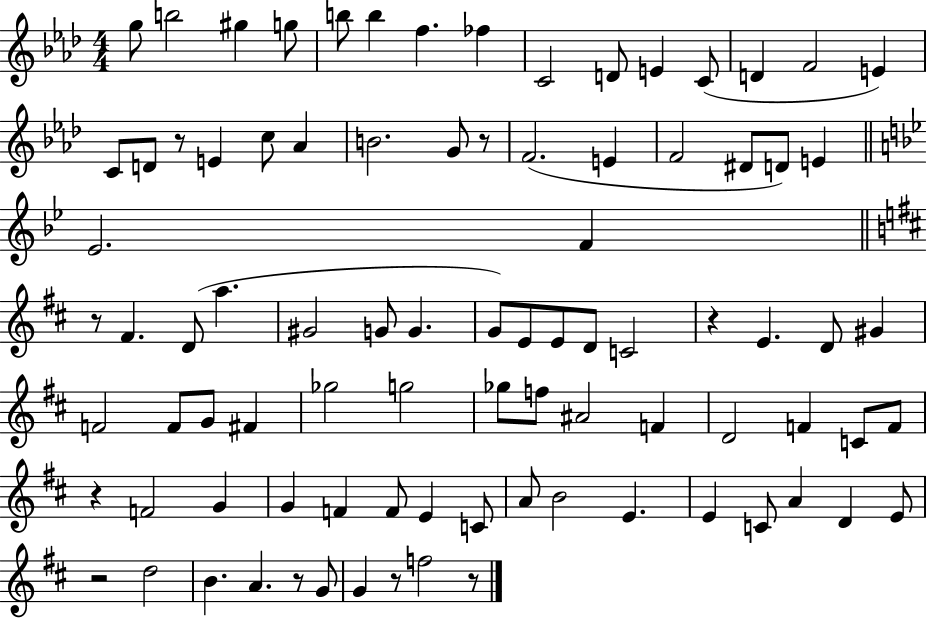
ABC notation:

X:1
T:
M:4/4
L:1/8
K:Ab
g =b4 ^g2 =g | =b =b2 f3 _f2 | C4 =D =E2 (C | =D2 F4 =E2) |
C =D z =E2 c A2 | =B6 G z | (F6 =E2 | F4 ^D =D) =E2 ||
K:Bb
E6 F2 ||
K:D
z F3 (D a3 | ^G4 =G =G3 | G) E E D =C4 | z2 E3 D ^G2 |
=F4 =F G ^F2 | _g4 =g4 | _g =f ^A4 =F2 | D4 =F2 =C =F |
z2 =F4 G2 | G2 =F2 =F E2 =C | A B4 E3 | E2 =C A2 D2 E |
z4 d4 | B3 A3 z G | G2 z =f4 z |]